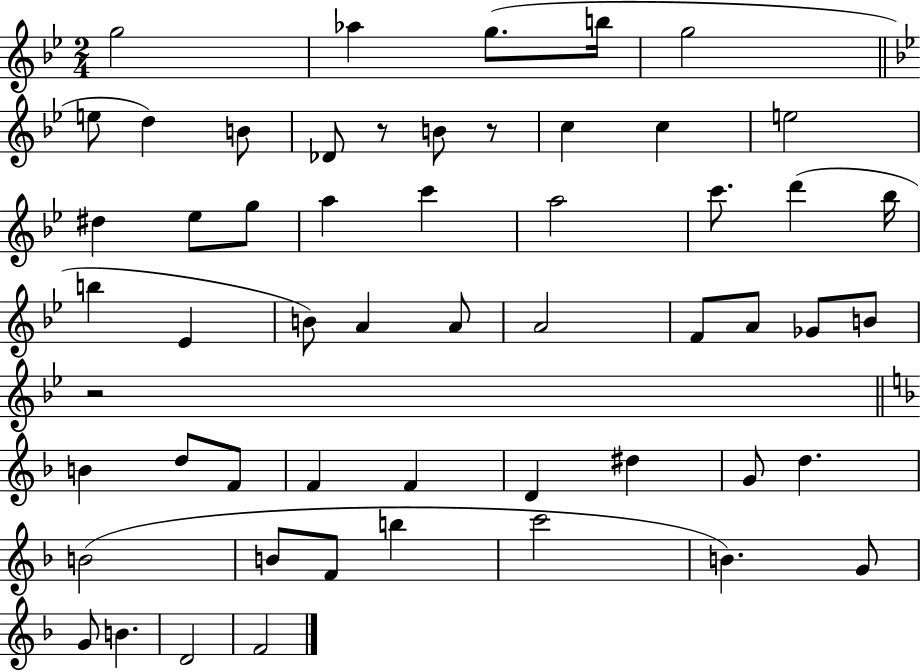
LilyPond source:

{
  \clef treble
  \numericTimeSignature
  \time 2/4
  \key bes \major
  g''2 | aes''4 g''8.( b''16 | g''2 | \bar "||" \break \key bes \major e''8 d''4) b'8 | des'8 r8 b'8 r8 | c''4 c''4 | e''2 | \break dis''4 ees''8 g''8 | a''4 c'''4 | a''2 | c'''8. d'''4( bes''16 | \break b''4 ees'4 | b'8) a'4 a'8 | a'2 | f'8 a'8 ges'8 b'8 | \break r2 | \bar "||" \break \key d \minor b'4 d''8 f'8 | f'4 f'4 | d'4 dis''4 | g'8 d''4. | \break b'2( | b'8 f'8 b''4 | c'''2 | b'4.) g'8 | \break g'8 b'4. | d'2 | f'2 | \bar "|."
}